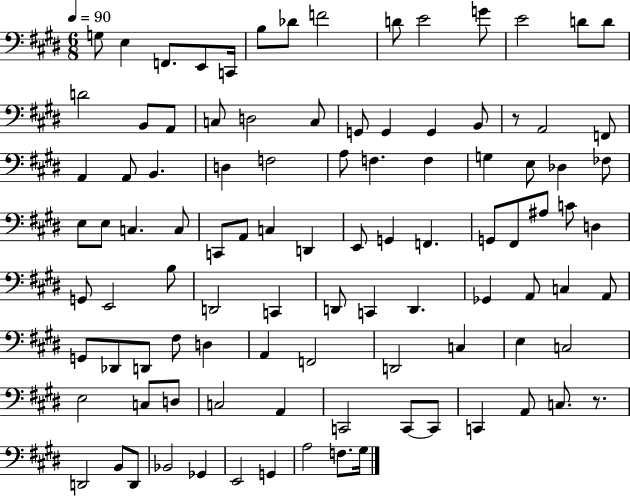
G3/e E3/q F2/e. E2/e C2/s B3/e Db4/e F4/h D4/e E4/h G4/e E4/h D4/e D4/e D4/h B2/e A2/e C3/e D3/h C3/e G2/e G2/q G2/q B2/e R/e A2/h F2/e A2/q A2/e B2/q. D3/q F3/h A3/e F3/q. F3/q G3/q E3/e Db3/q Fb3/e E3/e E3/e C3/q. C3/e C2/e A2/e C3/q D2/q E2/e G2/q F2/q. G2/e F#2/e A#3/e C4/e D3/q G2/e E2/h B3/e D2/h C2/q D2/e C2/q D2/q. Gb2/q A2/e C3/q A2/e G2/e Db2/e D2/e F#3/e D3/q A2/q F2/h D2/h C3/q E3/q C3/h E3/h C3/e D3/e C3/h A2/q C2/h C2/e C2/e C2/q A2/e C3/e. R/e. D2/h B2/e D2/e Bb2/h Gb2/q E2/h G2/q A3/h F3/e. G#3/s